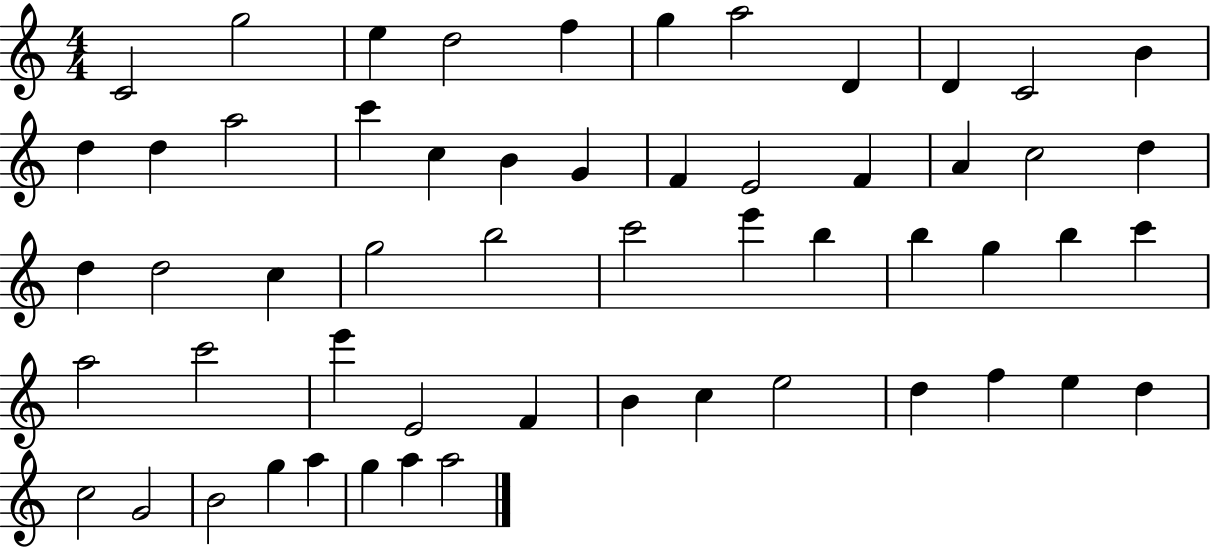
C4/h G5/h E5/q D5/h F5/q G5/q A5/h D4/q D4/q C4/h B4/q D5/q D5/q A5/h C6/q C5/q B4/q G4/q F4/q E4/h F4/q A4/q C5/h D5/q D5/q D5/h C5/q G5/h B5/h C6/h E6/q B5/q B5/q G5/q B5/q C6/q A5/h C6/h E6/q E4/h F4/q B4/q C5/q E5/h D5/q F5/q E5/q D5/q C5/h G4/h B4/h G5/q A5/q G5/q A5/q A5/h